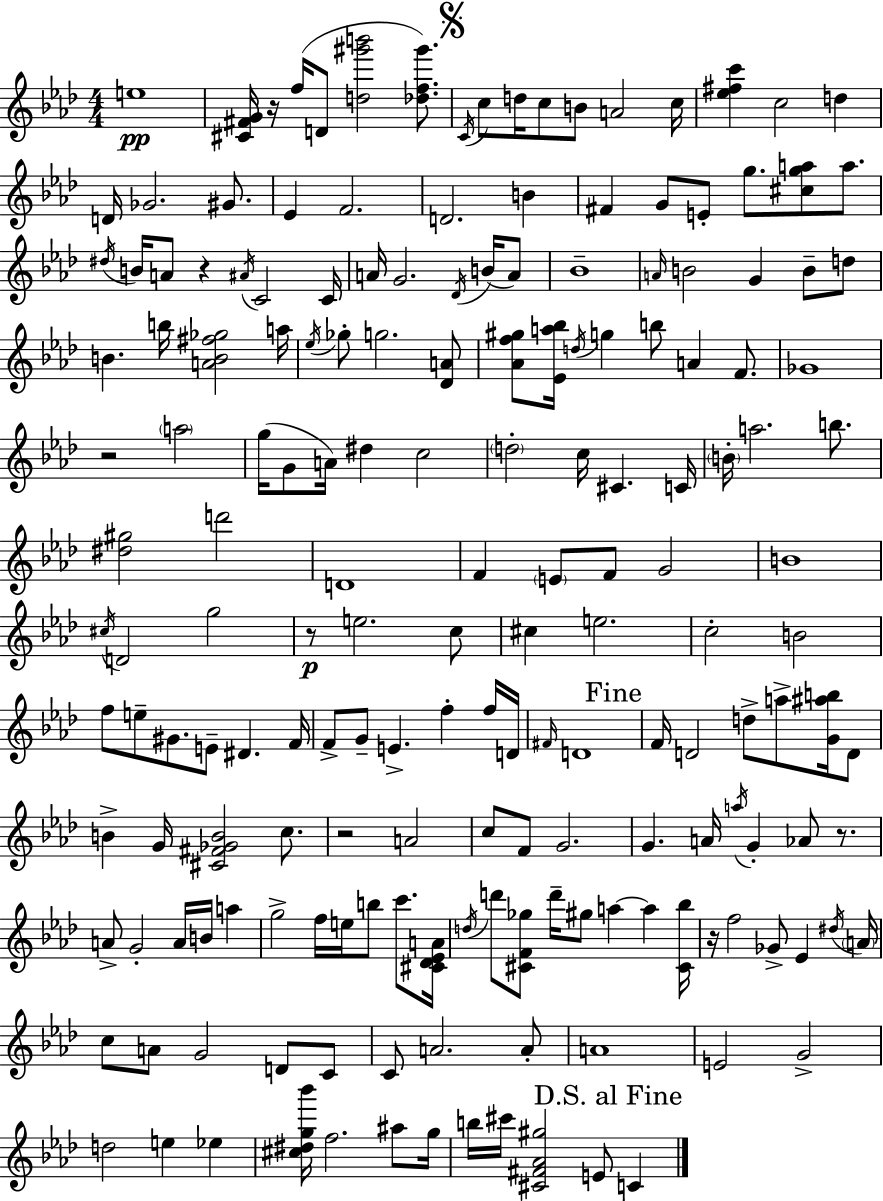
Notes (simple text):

E5/w [C#4,F#4,G4]/s R/s F5/s D4/e [D5,G#6,B6]/h [Db5,F5,G#6]/e. {C4/s} C5/e D5/s C5/e B4/e A4/h C5/s [Eb5,F#5,C6]/q C5/h D5/q D4/s Gb4/h. G#4/e. Eb4/q F4/h. D4/h. B4/q F#4/q G4/e E4/e G5/e. [C#5,G5,A5]/e A5/e. {D#5/s} B4/s A4/e R/q {A#4/s} C4/h C4/s A4/s G4/h. {Db4/s} B4/s A4/e Bb4/w {A4/s} B4/h G4/q B4/e D5/e B4/q. B5/s [A4,B4,F#5,Gb5]/h A5/s {Eb5/s} Gb5/e G5/h. [Db4,A4]/e [Ab4,F5,G#5]/e [Eb4,A5,Bb5]/s {D5/s} G5/q B5/e A4/q F4/e. Gb4/w R/h A5/h G5/s G4/e A4/s D#5/q C5/h D5/h C5/s C#4/q. C4/s B4/s A5/h. B5/e. [D#5,G#5]/h D6/h D4/w F4/q E4/e F4/e G4/h B4/w {C#5/s} D4/h G5/h R/e E5/h. C5/e C#5/q E5/h. C5/h B4/h F5/e E5/e G#4/e. E4/e D#4/q. F4/s F4/e G4/e E4/q. F5/q F5/s D4/s {F#4/s} D4/w F4/s D4/h D5/e A5/e [G4,A#5,B5]/s D4/e B4/q G4/s [C#4,F#4,Gb4,B4]/h C5/e. R/h A4/h C5/e F4/e G4/h. G4/q. A4/s {A5/s} G4/q Ab4/e R/e. A4/e G4/h A4/s B4/s A5/q G5/h F5/s E5/s B5/e C6/e. [C#4,Db4,Eb4,A4]/s {D5/s} D6/e [C#4,F4,Gb5]/e D6/s G#5/e A5/q A5/q [C#4,Bb5]/s R/s F5/h Gb4/e Eb4/q {D#5/s} A4/s C5/e A4/e G4/h D4/e C4/e C4/e A4/h. A4/e A4/w E4/h G4/h D5/h E5/q Eb5/q [C#5,D#5,G5,Bb6]/s F5/h. A#5/e G5/s B5/s C#6/s [C#4,F#4,Ab4,G#5]/h E4/e C4/q